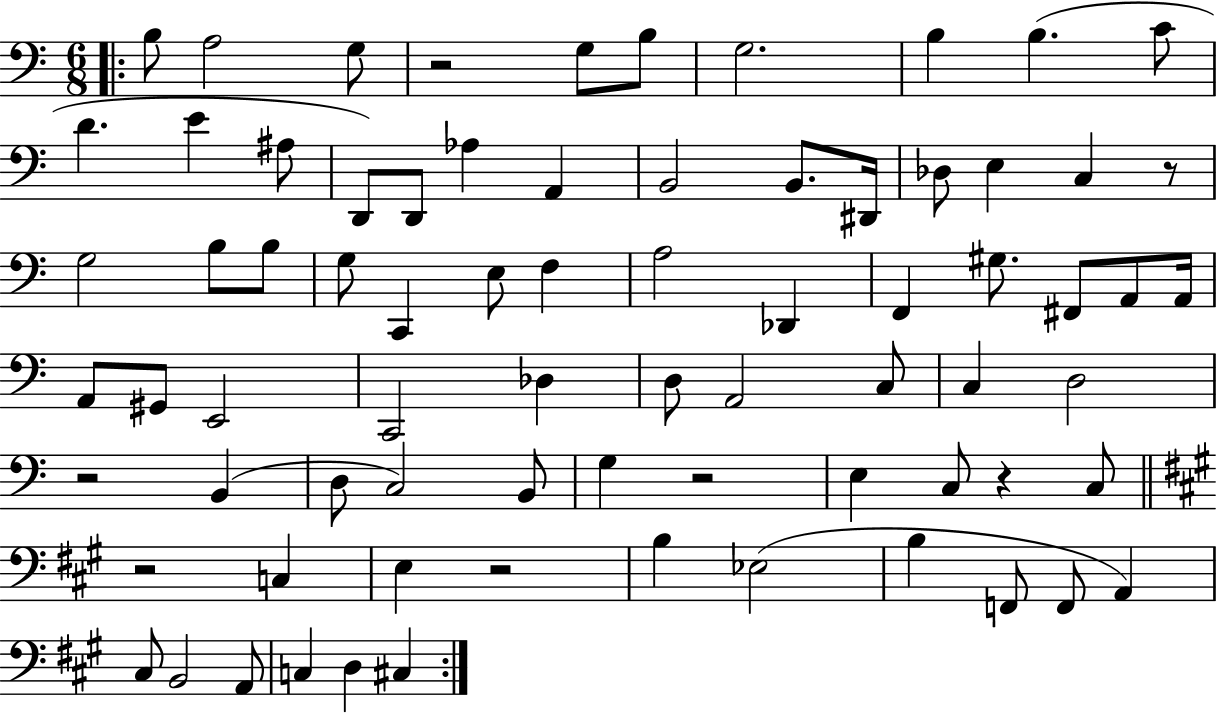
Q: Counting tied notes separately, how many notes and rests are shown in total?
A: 75